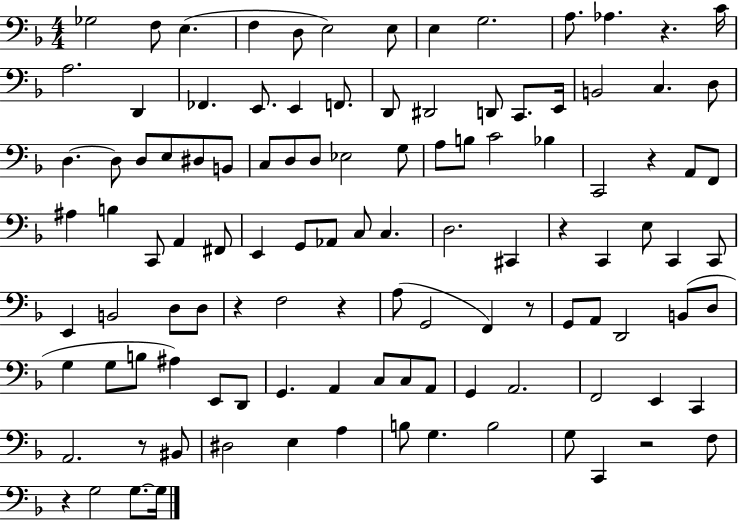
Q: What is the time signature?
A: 4/4